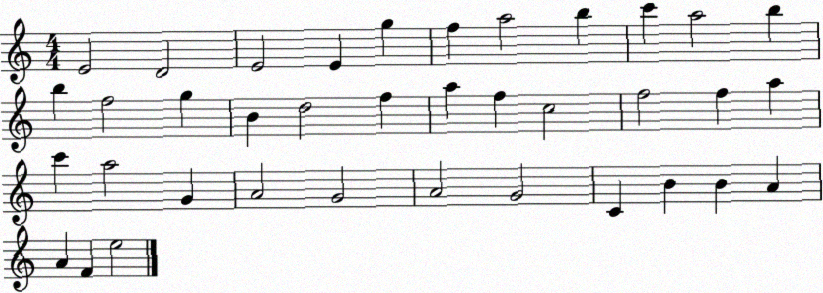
X:1
T:
M:4/4
L:1/8
K:C
E4 D4 | E4 E2 g2 | f2 a4 b2 | c'2 a4 b2 |
b2 f4 g2 | B2 d4 f2 | a2 f2 c4 | f4 f2 a2 |
c'2 a4 G2 | A4 G4 | A4 G4 | C2 B2 B2 A2 |
A2 F2 e4 |]